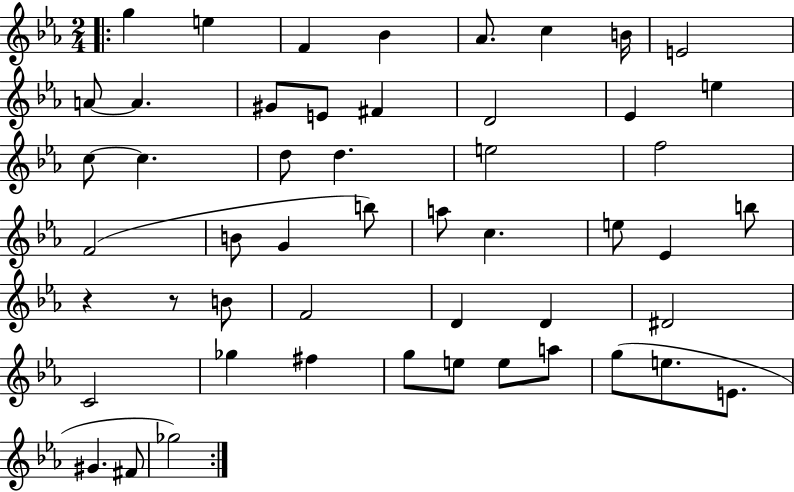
X:1
T:
M:2/4
L:1/8
K:Eb
|: g2 =e2 | F2 B2 | A3/2 c2 =B/2 | =E4 |
=A- =A3 | ^G =E ^F2 | D4 | E2 =e2 |
c- c3 | d d3 | =e4 | f4 |
(F4 | =B G2 =b) | =a c3 | =e _E2 =b |
z2 z =B | F4 | D2 D2 | ^D4 |
C4 | _g2 ^f2 | g =e =e =a | (g =e3/2 =E3/2 |
^G3 ^F | _g4) :|